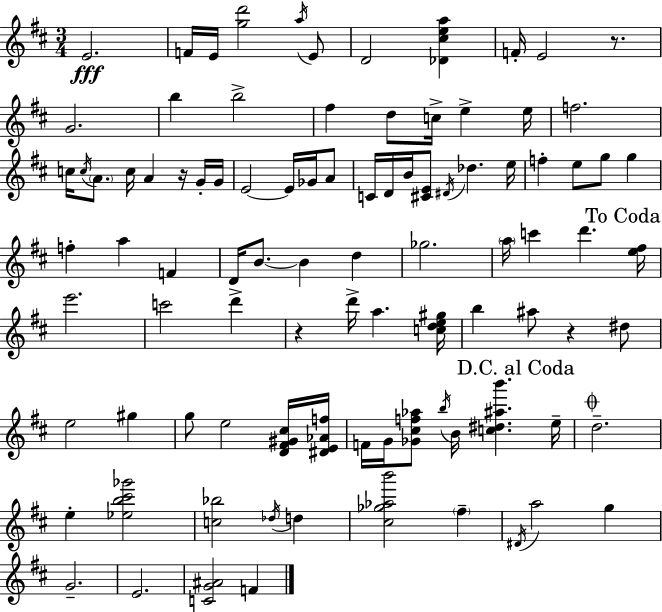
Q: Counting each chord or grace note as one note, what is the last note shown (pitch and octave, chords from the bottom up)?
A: F4